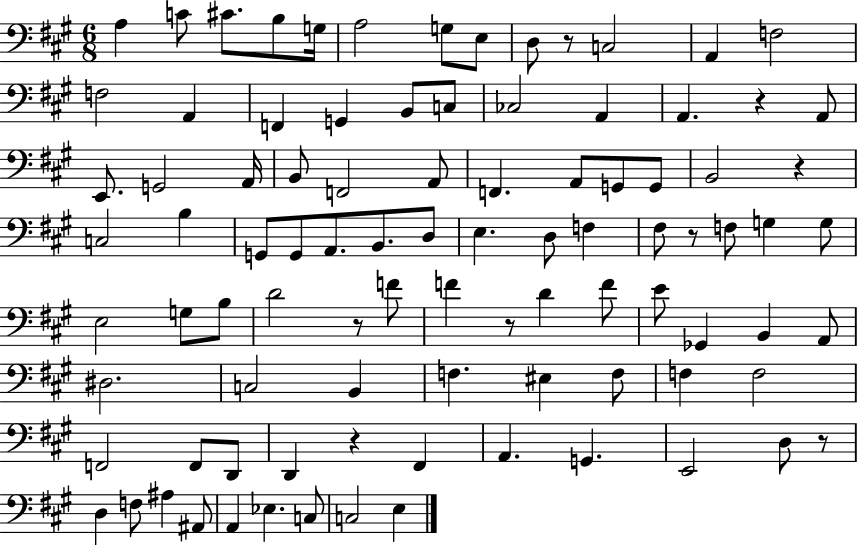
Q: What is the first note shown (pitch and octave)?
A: A3